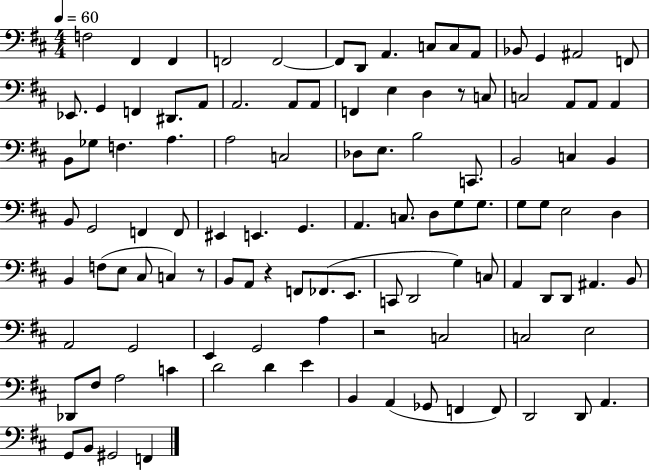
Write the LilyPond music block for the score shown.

{
  \clef bass
  \numericTimeSignature
  \time 4/4
  \key d \major
  \tempo 4 = 60
  f2 fis,4 fis,4 | f,2 f,2~ | f,8 d,8 a,4. c8 c8 a,8 | bes,8 g,4 ais,2 f,8 | \break ees,8. g,4 f,4 dis,8. a,8 | a,2. a,8 a,8 | f,4 e4 d4 r8 c8 | c2 a,8 a,8 a,4 | \break b,8 ges8 f4. a4. | a2 c2 | des8 e8. b2 c,8. | b,2 c4 b,4 | \break b,8 g,2 f,4 f,8 | eis,4 e,4. g,4. | a,4. c8. d8 g8 g8. | g8 g8 e2 d4 | \break b,4 f8( e8 cis8 c4) r8 | b,8 a,8 r4 f,8 fes,8.( e,8. | c,8 d,2 g4) c8 | a,4 d,8 d,8 ais,4. b,8 | \break a,2 g,2 | e,4 g,2 a4 | r2 c2 | c2 e2 | \break des,8 fis8 a2 c'4 | d'2 d'4 e'4 | b,4 a,4( ges,8 f,4 f,8) | d,2 d,8 a,4. | \break g,8 b,8 gis,2 f,4 | \bar "|."
}